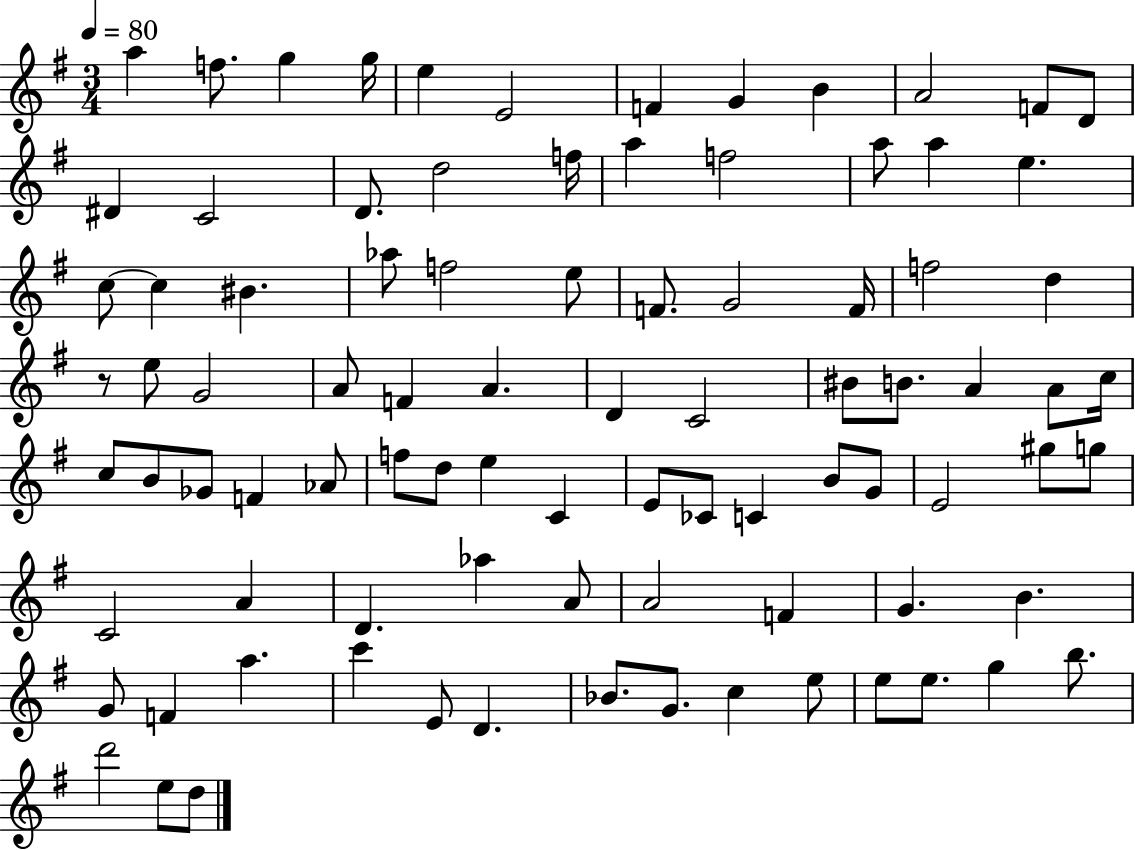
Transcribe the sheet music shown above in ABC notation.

X:1
T:
M:3/4
L:1/8
Q:1/4=80
K:G
a2 =f3/2 g2 g/2 | e2 E4 | =F2 G2 B2 | A4 =F D |
^D2 C4 | D3/2 d4 =f/2 | a2 =f4 | a a2 e3 |
c- c2 ^B3 | _a =f4 e | =F3/2 G4 =F/2 | =f4 d2 |
z e G4 | A =F2 A3 | D2 C4 | ^B =B3/2 A2 A c/2 |
c B _G =F2 _A | =f d e2 C2 | E _C =C2 B G | E4 ^g =g |
C4 A2 | D3 _a2 =A | A4 =F2 | G3 B3 |
G =F2 a3 | c'2 E D3 | _B3/2 G3/2 c2 e | e e3/2 g2 b3/2 |
d'4 e d |]